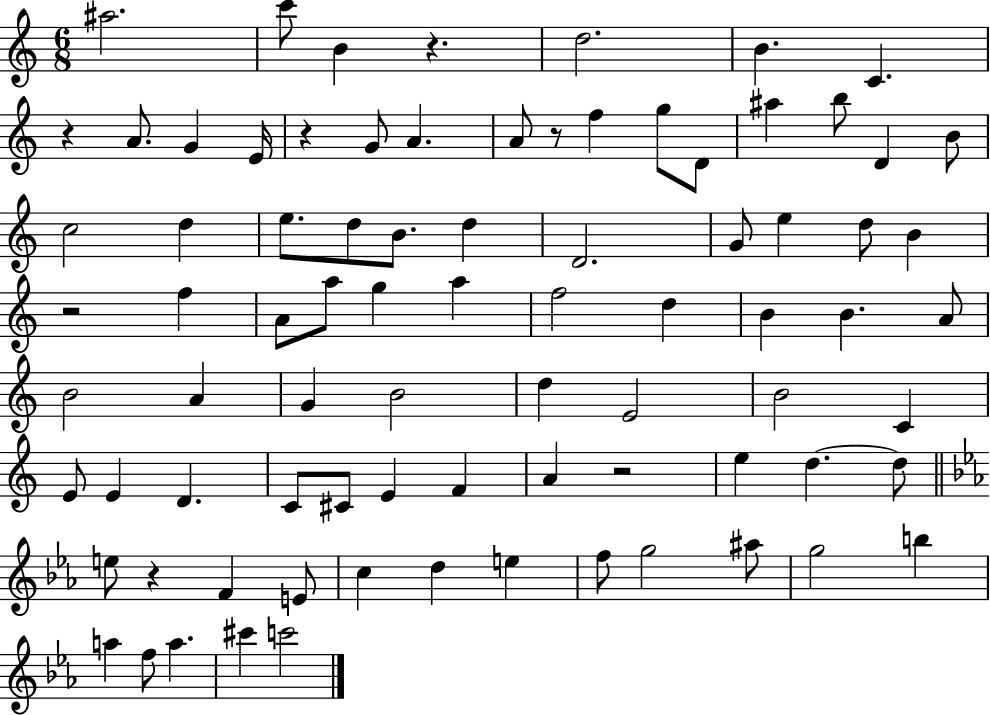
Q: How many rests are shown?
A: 7